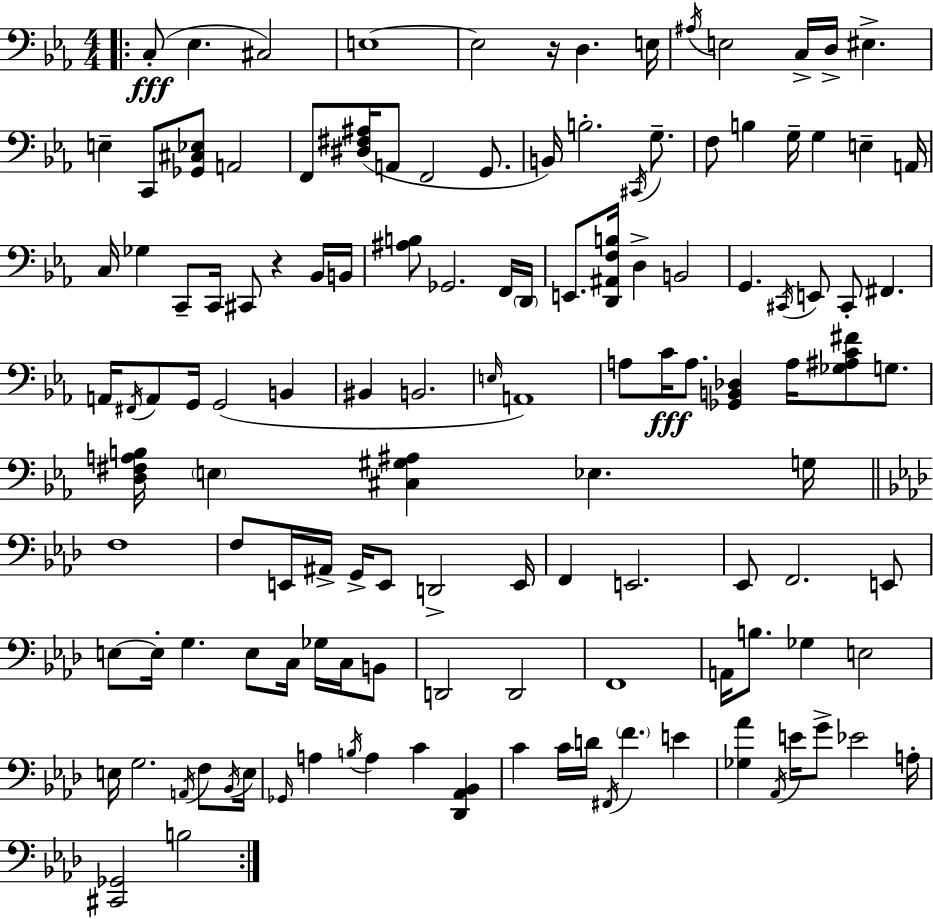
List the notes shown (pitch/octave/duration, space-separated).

C3/e Eb3/q. C#3/h E3/w E3/h R/s D3/q. E3/s {A#3/s} E3/h C3/s D3/s E#3/q. E3/q C2/e [Gb2,C#3,Eb3]/e A2/h F2/e [D#3,F#3,A#3]/s A2/e F2/h G2/e. B2/s B3/h. {C#2/s} G3/e. F3/e B3/q G3/s G3/q E3/q A2/s C3/s Gb3/q C2/e C2/s C#2/e R/q Bb2/s B2/s [A#3,B3]/e Gb2/h. F2/s D2/s E2/e. [D2,A#2,F3,B3]/s D3/q B2/h G2/q. {C#2/s} E2/e C#2/e F#2/q. A2/s {F#2/s} A2/e G2/s G2/h B2/q B#2/q B2/h. {E3/s} A2/w A3/e C4/s A3/e. [Gb2,B2,Db3]/q A3/s [Gb3,A#3,C4,F#4]/e G3/e. [D3,F#3,A3,B3]/s E3/q [C#3,G#3,A#3]/q Eb3/q. G3/s F3/w F3/e E2/s A#2/s G2/s E2/e D2/h E2/s F2/q E2/h. Eb2/e F2/h. E2/e E3/e E3/s G3/q. E3/e C3/s Gb3/s C3/s B2/e D2/h D2/h F2/w A2/s B3/e. Gb3/q E3/h E3/s G3/h. {A2/s} F3/e {Bb2/s} E3/s {Gb2/s} A3/q {B3/s} A3/q C4/q [Db2,Ab2,Bb2]/q C4/q C4/s D4/s {F#2/s} F4/q. E4/q [Gb3,Ab4]/q {Ab2/s} E4/s G4/e Eb4/h A3/s [C#2,Gb2]/h B3/h